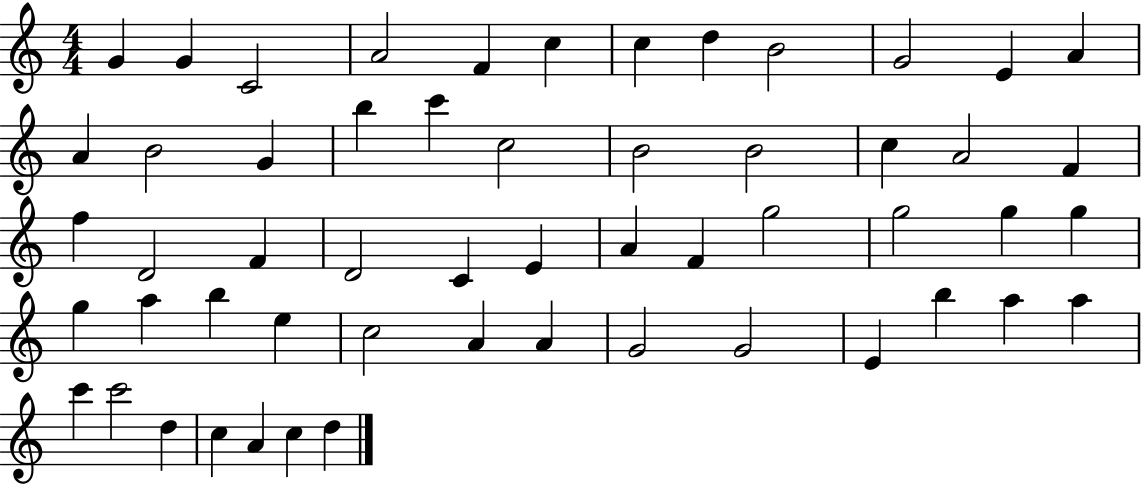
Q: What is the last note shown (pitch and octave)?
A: D5